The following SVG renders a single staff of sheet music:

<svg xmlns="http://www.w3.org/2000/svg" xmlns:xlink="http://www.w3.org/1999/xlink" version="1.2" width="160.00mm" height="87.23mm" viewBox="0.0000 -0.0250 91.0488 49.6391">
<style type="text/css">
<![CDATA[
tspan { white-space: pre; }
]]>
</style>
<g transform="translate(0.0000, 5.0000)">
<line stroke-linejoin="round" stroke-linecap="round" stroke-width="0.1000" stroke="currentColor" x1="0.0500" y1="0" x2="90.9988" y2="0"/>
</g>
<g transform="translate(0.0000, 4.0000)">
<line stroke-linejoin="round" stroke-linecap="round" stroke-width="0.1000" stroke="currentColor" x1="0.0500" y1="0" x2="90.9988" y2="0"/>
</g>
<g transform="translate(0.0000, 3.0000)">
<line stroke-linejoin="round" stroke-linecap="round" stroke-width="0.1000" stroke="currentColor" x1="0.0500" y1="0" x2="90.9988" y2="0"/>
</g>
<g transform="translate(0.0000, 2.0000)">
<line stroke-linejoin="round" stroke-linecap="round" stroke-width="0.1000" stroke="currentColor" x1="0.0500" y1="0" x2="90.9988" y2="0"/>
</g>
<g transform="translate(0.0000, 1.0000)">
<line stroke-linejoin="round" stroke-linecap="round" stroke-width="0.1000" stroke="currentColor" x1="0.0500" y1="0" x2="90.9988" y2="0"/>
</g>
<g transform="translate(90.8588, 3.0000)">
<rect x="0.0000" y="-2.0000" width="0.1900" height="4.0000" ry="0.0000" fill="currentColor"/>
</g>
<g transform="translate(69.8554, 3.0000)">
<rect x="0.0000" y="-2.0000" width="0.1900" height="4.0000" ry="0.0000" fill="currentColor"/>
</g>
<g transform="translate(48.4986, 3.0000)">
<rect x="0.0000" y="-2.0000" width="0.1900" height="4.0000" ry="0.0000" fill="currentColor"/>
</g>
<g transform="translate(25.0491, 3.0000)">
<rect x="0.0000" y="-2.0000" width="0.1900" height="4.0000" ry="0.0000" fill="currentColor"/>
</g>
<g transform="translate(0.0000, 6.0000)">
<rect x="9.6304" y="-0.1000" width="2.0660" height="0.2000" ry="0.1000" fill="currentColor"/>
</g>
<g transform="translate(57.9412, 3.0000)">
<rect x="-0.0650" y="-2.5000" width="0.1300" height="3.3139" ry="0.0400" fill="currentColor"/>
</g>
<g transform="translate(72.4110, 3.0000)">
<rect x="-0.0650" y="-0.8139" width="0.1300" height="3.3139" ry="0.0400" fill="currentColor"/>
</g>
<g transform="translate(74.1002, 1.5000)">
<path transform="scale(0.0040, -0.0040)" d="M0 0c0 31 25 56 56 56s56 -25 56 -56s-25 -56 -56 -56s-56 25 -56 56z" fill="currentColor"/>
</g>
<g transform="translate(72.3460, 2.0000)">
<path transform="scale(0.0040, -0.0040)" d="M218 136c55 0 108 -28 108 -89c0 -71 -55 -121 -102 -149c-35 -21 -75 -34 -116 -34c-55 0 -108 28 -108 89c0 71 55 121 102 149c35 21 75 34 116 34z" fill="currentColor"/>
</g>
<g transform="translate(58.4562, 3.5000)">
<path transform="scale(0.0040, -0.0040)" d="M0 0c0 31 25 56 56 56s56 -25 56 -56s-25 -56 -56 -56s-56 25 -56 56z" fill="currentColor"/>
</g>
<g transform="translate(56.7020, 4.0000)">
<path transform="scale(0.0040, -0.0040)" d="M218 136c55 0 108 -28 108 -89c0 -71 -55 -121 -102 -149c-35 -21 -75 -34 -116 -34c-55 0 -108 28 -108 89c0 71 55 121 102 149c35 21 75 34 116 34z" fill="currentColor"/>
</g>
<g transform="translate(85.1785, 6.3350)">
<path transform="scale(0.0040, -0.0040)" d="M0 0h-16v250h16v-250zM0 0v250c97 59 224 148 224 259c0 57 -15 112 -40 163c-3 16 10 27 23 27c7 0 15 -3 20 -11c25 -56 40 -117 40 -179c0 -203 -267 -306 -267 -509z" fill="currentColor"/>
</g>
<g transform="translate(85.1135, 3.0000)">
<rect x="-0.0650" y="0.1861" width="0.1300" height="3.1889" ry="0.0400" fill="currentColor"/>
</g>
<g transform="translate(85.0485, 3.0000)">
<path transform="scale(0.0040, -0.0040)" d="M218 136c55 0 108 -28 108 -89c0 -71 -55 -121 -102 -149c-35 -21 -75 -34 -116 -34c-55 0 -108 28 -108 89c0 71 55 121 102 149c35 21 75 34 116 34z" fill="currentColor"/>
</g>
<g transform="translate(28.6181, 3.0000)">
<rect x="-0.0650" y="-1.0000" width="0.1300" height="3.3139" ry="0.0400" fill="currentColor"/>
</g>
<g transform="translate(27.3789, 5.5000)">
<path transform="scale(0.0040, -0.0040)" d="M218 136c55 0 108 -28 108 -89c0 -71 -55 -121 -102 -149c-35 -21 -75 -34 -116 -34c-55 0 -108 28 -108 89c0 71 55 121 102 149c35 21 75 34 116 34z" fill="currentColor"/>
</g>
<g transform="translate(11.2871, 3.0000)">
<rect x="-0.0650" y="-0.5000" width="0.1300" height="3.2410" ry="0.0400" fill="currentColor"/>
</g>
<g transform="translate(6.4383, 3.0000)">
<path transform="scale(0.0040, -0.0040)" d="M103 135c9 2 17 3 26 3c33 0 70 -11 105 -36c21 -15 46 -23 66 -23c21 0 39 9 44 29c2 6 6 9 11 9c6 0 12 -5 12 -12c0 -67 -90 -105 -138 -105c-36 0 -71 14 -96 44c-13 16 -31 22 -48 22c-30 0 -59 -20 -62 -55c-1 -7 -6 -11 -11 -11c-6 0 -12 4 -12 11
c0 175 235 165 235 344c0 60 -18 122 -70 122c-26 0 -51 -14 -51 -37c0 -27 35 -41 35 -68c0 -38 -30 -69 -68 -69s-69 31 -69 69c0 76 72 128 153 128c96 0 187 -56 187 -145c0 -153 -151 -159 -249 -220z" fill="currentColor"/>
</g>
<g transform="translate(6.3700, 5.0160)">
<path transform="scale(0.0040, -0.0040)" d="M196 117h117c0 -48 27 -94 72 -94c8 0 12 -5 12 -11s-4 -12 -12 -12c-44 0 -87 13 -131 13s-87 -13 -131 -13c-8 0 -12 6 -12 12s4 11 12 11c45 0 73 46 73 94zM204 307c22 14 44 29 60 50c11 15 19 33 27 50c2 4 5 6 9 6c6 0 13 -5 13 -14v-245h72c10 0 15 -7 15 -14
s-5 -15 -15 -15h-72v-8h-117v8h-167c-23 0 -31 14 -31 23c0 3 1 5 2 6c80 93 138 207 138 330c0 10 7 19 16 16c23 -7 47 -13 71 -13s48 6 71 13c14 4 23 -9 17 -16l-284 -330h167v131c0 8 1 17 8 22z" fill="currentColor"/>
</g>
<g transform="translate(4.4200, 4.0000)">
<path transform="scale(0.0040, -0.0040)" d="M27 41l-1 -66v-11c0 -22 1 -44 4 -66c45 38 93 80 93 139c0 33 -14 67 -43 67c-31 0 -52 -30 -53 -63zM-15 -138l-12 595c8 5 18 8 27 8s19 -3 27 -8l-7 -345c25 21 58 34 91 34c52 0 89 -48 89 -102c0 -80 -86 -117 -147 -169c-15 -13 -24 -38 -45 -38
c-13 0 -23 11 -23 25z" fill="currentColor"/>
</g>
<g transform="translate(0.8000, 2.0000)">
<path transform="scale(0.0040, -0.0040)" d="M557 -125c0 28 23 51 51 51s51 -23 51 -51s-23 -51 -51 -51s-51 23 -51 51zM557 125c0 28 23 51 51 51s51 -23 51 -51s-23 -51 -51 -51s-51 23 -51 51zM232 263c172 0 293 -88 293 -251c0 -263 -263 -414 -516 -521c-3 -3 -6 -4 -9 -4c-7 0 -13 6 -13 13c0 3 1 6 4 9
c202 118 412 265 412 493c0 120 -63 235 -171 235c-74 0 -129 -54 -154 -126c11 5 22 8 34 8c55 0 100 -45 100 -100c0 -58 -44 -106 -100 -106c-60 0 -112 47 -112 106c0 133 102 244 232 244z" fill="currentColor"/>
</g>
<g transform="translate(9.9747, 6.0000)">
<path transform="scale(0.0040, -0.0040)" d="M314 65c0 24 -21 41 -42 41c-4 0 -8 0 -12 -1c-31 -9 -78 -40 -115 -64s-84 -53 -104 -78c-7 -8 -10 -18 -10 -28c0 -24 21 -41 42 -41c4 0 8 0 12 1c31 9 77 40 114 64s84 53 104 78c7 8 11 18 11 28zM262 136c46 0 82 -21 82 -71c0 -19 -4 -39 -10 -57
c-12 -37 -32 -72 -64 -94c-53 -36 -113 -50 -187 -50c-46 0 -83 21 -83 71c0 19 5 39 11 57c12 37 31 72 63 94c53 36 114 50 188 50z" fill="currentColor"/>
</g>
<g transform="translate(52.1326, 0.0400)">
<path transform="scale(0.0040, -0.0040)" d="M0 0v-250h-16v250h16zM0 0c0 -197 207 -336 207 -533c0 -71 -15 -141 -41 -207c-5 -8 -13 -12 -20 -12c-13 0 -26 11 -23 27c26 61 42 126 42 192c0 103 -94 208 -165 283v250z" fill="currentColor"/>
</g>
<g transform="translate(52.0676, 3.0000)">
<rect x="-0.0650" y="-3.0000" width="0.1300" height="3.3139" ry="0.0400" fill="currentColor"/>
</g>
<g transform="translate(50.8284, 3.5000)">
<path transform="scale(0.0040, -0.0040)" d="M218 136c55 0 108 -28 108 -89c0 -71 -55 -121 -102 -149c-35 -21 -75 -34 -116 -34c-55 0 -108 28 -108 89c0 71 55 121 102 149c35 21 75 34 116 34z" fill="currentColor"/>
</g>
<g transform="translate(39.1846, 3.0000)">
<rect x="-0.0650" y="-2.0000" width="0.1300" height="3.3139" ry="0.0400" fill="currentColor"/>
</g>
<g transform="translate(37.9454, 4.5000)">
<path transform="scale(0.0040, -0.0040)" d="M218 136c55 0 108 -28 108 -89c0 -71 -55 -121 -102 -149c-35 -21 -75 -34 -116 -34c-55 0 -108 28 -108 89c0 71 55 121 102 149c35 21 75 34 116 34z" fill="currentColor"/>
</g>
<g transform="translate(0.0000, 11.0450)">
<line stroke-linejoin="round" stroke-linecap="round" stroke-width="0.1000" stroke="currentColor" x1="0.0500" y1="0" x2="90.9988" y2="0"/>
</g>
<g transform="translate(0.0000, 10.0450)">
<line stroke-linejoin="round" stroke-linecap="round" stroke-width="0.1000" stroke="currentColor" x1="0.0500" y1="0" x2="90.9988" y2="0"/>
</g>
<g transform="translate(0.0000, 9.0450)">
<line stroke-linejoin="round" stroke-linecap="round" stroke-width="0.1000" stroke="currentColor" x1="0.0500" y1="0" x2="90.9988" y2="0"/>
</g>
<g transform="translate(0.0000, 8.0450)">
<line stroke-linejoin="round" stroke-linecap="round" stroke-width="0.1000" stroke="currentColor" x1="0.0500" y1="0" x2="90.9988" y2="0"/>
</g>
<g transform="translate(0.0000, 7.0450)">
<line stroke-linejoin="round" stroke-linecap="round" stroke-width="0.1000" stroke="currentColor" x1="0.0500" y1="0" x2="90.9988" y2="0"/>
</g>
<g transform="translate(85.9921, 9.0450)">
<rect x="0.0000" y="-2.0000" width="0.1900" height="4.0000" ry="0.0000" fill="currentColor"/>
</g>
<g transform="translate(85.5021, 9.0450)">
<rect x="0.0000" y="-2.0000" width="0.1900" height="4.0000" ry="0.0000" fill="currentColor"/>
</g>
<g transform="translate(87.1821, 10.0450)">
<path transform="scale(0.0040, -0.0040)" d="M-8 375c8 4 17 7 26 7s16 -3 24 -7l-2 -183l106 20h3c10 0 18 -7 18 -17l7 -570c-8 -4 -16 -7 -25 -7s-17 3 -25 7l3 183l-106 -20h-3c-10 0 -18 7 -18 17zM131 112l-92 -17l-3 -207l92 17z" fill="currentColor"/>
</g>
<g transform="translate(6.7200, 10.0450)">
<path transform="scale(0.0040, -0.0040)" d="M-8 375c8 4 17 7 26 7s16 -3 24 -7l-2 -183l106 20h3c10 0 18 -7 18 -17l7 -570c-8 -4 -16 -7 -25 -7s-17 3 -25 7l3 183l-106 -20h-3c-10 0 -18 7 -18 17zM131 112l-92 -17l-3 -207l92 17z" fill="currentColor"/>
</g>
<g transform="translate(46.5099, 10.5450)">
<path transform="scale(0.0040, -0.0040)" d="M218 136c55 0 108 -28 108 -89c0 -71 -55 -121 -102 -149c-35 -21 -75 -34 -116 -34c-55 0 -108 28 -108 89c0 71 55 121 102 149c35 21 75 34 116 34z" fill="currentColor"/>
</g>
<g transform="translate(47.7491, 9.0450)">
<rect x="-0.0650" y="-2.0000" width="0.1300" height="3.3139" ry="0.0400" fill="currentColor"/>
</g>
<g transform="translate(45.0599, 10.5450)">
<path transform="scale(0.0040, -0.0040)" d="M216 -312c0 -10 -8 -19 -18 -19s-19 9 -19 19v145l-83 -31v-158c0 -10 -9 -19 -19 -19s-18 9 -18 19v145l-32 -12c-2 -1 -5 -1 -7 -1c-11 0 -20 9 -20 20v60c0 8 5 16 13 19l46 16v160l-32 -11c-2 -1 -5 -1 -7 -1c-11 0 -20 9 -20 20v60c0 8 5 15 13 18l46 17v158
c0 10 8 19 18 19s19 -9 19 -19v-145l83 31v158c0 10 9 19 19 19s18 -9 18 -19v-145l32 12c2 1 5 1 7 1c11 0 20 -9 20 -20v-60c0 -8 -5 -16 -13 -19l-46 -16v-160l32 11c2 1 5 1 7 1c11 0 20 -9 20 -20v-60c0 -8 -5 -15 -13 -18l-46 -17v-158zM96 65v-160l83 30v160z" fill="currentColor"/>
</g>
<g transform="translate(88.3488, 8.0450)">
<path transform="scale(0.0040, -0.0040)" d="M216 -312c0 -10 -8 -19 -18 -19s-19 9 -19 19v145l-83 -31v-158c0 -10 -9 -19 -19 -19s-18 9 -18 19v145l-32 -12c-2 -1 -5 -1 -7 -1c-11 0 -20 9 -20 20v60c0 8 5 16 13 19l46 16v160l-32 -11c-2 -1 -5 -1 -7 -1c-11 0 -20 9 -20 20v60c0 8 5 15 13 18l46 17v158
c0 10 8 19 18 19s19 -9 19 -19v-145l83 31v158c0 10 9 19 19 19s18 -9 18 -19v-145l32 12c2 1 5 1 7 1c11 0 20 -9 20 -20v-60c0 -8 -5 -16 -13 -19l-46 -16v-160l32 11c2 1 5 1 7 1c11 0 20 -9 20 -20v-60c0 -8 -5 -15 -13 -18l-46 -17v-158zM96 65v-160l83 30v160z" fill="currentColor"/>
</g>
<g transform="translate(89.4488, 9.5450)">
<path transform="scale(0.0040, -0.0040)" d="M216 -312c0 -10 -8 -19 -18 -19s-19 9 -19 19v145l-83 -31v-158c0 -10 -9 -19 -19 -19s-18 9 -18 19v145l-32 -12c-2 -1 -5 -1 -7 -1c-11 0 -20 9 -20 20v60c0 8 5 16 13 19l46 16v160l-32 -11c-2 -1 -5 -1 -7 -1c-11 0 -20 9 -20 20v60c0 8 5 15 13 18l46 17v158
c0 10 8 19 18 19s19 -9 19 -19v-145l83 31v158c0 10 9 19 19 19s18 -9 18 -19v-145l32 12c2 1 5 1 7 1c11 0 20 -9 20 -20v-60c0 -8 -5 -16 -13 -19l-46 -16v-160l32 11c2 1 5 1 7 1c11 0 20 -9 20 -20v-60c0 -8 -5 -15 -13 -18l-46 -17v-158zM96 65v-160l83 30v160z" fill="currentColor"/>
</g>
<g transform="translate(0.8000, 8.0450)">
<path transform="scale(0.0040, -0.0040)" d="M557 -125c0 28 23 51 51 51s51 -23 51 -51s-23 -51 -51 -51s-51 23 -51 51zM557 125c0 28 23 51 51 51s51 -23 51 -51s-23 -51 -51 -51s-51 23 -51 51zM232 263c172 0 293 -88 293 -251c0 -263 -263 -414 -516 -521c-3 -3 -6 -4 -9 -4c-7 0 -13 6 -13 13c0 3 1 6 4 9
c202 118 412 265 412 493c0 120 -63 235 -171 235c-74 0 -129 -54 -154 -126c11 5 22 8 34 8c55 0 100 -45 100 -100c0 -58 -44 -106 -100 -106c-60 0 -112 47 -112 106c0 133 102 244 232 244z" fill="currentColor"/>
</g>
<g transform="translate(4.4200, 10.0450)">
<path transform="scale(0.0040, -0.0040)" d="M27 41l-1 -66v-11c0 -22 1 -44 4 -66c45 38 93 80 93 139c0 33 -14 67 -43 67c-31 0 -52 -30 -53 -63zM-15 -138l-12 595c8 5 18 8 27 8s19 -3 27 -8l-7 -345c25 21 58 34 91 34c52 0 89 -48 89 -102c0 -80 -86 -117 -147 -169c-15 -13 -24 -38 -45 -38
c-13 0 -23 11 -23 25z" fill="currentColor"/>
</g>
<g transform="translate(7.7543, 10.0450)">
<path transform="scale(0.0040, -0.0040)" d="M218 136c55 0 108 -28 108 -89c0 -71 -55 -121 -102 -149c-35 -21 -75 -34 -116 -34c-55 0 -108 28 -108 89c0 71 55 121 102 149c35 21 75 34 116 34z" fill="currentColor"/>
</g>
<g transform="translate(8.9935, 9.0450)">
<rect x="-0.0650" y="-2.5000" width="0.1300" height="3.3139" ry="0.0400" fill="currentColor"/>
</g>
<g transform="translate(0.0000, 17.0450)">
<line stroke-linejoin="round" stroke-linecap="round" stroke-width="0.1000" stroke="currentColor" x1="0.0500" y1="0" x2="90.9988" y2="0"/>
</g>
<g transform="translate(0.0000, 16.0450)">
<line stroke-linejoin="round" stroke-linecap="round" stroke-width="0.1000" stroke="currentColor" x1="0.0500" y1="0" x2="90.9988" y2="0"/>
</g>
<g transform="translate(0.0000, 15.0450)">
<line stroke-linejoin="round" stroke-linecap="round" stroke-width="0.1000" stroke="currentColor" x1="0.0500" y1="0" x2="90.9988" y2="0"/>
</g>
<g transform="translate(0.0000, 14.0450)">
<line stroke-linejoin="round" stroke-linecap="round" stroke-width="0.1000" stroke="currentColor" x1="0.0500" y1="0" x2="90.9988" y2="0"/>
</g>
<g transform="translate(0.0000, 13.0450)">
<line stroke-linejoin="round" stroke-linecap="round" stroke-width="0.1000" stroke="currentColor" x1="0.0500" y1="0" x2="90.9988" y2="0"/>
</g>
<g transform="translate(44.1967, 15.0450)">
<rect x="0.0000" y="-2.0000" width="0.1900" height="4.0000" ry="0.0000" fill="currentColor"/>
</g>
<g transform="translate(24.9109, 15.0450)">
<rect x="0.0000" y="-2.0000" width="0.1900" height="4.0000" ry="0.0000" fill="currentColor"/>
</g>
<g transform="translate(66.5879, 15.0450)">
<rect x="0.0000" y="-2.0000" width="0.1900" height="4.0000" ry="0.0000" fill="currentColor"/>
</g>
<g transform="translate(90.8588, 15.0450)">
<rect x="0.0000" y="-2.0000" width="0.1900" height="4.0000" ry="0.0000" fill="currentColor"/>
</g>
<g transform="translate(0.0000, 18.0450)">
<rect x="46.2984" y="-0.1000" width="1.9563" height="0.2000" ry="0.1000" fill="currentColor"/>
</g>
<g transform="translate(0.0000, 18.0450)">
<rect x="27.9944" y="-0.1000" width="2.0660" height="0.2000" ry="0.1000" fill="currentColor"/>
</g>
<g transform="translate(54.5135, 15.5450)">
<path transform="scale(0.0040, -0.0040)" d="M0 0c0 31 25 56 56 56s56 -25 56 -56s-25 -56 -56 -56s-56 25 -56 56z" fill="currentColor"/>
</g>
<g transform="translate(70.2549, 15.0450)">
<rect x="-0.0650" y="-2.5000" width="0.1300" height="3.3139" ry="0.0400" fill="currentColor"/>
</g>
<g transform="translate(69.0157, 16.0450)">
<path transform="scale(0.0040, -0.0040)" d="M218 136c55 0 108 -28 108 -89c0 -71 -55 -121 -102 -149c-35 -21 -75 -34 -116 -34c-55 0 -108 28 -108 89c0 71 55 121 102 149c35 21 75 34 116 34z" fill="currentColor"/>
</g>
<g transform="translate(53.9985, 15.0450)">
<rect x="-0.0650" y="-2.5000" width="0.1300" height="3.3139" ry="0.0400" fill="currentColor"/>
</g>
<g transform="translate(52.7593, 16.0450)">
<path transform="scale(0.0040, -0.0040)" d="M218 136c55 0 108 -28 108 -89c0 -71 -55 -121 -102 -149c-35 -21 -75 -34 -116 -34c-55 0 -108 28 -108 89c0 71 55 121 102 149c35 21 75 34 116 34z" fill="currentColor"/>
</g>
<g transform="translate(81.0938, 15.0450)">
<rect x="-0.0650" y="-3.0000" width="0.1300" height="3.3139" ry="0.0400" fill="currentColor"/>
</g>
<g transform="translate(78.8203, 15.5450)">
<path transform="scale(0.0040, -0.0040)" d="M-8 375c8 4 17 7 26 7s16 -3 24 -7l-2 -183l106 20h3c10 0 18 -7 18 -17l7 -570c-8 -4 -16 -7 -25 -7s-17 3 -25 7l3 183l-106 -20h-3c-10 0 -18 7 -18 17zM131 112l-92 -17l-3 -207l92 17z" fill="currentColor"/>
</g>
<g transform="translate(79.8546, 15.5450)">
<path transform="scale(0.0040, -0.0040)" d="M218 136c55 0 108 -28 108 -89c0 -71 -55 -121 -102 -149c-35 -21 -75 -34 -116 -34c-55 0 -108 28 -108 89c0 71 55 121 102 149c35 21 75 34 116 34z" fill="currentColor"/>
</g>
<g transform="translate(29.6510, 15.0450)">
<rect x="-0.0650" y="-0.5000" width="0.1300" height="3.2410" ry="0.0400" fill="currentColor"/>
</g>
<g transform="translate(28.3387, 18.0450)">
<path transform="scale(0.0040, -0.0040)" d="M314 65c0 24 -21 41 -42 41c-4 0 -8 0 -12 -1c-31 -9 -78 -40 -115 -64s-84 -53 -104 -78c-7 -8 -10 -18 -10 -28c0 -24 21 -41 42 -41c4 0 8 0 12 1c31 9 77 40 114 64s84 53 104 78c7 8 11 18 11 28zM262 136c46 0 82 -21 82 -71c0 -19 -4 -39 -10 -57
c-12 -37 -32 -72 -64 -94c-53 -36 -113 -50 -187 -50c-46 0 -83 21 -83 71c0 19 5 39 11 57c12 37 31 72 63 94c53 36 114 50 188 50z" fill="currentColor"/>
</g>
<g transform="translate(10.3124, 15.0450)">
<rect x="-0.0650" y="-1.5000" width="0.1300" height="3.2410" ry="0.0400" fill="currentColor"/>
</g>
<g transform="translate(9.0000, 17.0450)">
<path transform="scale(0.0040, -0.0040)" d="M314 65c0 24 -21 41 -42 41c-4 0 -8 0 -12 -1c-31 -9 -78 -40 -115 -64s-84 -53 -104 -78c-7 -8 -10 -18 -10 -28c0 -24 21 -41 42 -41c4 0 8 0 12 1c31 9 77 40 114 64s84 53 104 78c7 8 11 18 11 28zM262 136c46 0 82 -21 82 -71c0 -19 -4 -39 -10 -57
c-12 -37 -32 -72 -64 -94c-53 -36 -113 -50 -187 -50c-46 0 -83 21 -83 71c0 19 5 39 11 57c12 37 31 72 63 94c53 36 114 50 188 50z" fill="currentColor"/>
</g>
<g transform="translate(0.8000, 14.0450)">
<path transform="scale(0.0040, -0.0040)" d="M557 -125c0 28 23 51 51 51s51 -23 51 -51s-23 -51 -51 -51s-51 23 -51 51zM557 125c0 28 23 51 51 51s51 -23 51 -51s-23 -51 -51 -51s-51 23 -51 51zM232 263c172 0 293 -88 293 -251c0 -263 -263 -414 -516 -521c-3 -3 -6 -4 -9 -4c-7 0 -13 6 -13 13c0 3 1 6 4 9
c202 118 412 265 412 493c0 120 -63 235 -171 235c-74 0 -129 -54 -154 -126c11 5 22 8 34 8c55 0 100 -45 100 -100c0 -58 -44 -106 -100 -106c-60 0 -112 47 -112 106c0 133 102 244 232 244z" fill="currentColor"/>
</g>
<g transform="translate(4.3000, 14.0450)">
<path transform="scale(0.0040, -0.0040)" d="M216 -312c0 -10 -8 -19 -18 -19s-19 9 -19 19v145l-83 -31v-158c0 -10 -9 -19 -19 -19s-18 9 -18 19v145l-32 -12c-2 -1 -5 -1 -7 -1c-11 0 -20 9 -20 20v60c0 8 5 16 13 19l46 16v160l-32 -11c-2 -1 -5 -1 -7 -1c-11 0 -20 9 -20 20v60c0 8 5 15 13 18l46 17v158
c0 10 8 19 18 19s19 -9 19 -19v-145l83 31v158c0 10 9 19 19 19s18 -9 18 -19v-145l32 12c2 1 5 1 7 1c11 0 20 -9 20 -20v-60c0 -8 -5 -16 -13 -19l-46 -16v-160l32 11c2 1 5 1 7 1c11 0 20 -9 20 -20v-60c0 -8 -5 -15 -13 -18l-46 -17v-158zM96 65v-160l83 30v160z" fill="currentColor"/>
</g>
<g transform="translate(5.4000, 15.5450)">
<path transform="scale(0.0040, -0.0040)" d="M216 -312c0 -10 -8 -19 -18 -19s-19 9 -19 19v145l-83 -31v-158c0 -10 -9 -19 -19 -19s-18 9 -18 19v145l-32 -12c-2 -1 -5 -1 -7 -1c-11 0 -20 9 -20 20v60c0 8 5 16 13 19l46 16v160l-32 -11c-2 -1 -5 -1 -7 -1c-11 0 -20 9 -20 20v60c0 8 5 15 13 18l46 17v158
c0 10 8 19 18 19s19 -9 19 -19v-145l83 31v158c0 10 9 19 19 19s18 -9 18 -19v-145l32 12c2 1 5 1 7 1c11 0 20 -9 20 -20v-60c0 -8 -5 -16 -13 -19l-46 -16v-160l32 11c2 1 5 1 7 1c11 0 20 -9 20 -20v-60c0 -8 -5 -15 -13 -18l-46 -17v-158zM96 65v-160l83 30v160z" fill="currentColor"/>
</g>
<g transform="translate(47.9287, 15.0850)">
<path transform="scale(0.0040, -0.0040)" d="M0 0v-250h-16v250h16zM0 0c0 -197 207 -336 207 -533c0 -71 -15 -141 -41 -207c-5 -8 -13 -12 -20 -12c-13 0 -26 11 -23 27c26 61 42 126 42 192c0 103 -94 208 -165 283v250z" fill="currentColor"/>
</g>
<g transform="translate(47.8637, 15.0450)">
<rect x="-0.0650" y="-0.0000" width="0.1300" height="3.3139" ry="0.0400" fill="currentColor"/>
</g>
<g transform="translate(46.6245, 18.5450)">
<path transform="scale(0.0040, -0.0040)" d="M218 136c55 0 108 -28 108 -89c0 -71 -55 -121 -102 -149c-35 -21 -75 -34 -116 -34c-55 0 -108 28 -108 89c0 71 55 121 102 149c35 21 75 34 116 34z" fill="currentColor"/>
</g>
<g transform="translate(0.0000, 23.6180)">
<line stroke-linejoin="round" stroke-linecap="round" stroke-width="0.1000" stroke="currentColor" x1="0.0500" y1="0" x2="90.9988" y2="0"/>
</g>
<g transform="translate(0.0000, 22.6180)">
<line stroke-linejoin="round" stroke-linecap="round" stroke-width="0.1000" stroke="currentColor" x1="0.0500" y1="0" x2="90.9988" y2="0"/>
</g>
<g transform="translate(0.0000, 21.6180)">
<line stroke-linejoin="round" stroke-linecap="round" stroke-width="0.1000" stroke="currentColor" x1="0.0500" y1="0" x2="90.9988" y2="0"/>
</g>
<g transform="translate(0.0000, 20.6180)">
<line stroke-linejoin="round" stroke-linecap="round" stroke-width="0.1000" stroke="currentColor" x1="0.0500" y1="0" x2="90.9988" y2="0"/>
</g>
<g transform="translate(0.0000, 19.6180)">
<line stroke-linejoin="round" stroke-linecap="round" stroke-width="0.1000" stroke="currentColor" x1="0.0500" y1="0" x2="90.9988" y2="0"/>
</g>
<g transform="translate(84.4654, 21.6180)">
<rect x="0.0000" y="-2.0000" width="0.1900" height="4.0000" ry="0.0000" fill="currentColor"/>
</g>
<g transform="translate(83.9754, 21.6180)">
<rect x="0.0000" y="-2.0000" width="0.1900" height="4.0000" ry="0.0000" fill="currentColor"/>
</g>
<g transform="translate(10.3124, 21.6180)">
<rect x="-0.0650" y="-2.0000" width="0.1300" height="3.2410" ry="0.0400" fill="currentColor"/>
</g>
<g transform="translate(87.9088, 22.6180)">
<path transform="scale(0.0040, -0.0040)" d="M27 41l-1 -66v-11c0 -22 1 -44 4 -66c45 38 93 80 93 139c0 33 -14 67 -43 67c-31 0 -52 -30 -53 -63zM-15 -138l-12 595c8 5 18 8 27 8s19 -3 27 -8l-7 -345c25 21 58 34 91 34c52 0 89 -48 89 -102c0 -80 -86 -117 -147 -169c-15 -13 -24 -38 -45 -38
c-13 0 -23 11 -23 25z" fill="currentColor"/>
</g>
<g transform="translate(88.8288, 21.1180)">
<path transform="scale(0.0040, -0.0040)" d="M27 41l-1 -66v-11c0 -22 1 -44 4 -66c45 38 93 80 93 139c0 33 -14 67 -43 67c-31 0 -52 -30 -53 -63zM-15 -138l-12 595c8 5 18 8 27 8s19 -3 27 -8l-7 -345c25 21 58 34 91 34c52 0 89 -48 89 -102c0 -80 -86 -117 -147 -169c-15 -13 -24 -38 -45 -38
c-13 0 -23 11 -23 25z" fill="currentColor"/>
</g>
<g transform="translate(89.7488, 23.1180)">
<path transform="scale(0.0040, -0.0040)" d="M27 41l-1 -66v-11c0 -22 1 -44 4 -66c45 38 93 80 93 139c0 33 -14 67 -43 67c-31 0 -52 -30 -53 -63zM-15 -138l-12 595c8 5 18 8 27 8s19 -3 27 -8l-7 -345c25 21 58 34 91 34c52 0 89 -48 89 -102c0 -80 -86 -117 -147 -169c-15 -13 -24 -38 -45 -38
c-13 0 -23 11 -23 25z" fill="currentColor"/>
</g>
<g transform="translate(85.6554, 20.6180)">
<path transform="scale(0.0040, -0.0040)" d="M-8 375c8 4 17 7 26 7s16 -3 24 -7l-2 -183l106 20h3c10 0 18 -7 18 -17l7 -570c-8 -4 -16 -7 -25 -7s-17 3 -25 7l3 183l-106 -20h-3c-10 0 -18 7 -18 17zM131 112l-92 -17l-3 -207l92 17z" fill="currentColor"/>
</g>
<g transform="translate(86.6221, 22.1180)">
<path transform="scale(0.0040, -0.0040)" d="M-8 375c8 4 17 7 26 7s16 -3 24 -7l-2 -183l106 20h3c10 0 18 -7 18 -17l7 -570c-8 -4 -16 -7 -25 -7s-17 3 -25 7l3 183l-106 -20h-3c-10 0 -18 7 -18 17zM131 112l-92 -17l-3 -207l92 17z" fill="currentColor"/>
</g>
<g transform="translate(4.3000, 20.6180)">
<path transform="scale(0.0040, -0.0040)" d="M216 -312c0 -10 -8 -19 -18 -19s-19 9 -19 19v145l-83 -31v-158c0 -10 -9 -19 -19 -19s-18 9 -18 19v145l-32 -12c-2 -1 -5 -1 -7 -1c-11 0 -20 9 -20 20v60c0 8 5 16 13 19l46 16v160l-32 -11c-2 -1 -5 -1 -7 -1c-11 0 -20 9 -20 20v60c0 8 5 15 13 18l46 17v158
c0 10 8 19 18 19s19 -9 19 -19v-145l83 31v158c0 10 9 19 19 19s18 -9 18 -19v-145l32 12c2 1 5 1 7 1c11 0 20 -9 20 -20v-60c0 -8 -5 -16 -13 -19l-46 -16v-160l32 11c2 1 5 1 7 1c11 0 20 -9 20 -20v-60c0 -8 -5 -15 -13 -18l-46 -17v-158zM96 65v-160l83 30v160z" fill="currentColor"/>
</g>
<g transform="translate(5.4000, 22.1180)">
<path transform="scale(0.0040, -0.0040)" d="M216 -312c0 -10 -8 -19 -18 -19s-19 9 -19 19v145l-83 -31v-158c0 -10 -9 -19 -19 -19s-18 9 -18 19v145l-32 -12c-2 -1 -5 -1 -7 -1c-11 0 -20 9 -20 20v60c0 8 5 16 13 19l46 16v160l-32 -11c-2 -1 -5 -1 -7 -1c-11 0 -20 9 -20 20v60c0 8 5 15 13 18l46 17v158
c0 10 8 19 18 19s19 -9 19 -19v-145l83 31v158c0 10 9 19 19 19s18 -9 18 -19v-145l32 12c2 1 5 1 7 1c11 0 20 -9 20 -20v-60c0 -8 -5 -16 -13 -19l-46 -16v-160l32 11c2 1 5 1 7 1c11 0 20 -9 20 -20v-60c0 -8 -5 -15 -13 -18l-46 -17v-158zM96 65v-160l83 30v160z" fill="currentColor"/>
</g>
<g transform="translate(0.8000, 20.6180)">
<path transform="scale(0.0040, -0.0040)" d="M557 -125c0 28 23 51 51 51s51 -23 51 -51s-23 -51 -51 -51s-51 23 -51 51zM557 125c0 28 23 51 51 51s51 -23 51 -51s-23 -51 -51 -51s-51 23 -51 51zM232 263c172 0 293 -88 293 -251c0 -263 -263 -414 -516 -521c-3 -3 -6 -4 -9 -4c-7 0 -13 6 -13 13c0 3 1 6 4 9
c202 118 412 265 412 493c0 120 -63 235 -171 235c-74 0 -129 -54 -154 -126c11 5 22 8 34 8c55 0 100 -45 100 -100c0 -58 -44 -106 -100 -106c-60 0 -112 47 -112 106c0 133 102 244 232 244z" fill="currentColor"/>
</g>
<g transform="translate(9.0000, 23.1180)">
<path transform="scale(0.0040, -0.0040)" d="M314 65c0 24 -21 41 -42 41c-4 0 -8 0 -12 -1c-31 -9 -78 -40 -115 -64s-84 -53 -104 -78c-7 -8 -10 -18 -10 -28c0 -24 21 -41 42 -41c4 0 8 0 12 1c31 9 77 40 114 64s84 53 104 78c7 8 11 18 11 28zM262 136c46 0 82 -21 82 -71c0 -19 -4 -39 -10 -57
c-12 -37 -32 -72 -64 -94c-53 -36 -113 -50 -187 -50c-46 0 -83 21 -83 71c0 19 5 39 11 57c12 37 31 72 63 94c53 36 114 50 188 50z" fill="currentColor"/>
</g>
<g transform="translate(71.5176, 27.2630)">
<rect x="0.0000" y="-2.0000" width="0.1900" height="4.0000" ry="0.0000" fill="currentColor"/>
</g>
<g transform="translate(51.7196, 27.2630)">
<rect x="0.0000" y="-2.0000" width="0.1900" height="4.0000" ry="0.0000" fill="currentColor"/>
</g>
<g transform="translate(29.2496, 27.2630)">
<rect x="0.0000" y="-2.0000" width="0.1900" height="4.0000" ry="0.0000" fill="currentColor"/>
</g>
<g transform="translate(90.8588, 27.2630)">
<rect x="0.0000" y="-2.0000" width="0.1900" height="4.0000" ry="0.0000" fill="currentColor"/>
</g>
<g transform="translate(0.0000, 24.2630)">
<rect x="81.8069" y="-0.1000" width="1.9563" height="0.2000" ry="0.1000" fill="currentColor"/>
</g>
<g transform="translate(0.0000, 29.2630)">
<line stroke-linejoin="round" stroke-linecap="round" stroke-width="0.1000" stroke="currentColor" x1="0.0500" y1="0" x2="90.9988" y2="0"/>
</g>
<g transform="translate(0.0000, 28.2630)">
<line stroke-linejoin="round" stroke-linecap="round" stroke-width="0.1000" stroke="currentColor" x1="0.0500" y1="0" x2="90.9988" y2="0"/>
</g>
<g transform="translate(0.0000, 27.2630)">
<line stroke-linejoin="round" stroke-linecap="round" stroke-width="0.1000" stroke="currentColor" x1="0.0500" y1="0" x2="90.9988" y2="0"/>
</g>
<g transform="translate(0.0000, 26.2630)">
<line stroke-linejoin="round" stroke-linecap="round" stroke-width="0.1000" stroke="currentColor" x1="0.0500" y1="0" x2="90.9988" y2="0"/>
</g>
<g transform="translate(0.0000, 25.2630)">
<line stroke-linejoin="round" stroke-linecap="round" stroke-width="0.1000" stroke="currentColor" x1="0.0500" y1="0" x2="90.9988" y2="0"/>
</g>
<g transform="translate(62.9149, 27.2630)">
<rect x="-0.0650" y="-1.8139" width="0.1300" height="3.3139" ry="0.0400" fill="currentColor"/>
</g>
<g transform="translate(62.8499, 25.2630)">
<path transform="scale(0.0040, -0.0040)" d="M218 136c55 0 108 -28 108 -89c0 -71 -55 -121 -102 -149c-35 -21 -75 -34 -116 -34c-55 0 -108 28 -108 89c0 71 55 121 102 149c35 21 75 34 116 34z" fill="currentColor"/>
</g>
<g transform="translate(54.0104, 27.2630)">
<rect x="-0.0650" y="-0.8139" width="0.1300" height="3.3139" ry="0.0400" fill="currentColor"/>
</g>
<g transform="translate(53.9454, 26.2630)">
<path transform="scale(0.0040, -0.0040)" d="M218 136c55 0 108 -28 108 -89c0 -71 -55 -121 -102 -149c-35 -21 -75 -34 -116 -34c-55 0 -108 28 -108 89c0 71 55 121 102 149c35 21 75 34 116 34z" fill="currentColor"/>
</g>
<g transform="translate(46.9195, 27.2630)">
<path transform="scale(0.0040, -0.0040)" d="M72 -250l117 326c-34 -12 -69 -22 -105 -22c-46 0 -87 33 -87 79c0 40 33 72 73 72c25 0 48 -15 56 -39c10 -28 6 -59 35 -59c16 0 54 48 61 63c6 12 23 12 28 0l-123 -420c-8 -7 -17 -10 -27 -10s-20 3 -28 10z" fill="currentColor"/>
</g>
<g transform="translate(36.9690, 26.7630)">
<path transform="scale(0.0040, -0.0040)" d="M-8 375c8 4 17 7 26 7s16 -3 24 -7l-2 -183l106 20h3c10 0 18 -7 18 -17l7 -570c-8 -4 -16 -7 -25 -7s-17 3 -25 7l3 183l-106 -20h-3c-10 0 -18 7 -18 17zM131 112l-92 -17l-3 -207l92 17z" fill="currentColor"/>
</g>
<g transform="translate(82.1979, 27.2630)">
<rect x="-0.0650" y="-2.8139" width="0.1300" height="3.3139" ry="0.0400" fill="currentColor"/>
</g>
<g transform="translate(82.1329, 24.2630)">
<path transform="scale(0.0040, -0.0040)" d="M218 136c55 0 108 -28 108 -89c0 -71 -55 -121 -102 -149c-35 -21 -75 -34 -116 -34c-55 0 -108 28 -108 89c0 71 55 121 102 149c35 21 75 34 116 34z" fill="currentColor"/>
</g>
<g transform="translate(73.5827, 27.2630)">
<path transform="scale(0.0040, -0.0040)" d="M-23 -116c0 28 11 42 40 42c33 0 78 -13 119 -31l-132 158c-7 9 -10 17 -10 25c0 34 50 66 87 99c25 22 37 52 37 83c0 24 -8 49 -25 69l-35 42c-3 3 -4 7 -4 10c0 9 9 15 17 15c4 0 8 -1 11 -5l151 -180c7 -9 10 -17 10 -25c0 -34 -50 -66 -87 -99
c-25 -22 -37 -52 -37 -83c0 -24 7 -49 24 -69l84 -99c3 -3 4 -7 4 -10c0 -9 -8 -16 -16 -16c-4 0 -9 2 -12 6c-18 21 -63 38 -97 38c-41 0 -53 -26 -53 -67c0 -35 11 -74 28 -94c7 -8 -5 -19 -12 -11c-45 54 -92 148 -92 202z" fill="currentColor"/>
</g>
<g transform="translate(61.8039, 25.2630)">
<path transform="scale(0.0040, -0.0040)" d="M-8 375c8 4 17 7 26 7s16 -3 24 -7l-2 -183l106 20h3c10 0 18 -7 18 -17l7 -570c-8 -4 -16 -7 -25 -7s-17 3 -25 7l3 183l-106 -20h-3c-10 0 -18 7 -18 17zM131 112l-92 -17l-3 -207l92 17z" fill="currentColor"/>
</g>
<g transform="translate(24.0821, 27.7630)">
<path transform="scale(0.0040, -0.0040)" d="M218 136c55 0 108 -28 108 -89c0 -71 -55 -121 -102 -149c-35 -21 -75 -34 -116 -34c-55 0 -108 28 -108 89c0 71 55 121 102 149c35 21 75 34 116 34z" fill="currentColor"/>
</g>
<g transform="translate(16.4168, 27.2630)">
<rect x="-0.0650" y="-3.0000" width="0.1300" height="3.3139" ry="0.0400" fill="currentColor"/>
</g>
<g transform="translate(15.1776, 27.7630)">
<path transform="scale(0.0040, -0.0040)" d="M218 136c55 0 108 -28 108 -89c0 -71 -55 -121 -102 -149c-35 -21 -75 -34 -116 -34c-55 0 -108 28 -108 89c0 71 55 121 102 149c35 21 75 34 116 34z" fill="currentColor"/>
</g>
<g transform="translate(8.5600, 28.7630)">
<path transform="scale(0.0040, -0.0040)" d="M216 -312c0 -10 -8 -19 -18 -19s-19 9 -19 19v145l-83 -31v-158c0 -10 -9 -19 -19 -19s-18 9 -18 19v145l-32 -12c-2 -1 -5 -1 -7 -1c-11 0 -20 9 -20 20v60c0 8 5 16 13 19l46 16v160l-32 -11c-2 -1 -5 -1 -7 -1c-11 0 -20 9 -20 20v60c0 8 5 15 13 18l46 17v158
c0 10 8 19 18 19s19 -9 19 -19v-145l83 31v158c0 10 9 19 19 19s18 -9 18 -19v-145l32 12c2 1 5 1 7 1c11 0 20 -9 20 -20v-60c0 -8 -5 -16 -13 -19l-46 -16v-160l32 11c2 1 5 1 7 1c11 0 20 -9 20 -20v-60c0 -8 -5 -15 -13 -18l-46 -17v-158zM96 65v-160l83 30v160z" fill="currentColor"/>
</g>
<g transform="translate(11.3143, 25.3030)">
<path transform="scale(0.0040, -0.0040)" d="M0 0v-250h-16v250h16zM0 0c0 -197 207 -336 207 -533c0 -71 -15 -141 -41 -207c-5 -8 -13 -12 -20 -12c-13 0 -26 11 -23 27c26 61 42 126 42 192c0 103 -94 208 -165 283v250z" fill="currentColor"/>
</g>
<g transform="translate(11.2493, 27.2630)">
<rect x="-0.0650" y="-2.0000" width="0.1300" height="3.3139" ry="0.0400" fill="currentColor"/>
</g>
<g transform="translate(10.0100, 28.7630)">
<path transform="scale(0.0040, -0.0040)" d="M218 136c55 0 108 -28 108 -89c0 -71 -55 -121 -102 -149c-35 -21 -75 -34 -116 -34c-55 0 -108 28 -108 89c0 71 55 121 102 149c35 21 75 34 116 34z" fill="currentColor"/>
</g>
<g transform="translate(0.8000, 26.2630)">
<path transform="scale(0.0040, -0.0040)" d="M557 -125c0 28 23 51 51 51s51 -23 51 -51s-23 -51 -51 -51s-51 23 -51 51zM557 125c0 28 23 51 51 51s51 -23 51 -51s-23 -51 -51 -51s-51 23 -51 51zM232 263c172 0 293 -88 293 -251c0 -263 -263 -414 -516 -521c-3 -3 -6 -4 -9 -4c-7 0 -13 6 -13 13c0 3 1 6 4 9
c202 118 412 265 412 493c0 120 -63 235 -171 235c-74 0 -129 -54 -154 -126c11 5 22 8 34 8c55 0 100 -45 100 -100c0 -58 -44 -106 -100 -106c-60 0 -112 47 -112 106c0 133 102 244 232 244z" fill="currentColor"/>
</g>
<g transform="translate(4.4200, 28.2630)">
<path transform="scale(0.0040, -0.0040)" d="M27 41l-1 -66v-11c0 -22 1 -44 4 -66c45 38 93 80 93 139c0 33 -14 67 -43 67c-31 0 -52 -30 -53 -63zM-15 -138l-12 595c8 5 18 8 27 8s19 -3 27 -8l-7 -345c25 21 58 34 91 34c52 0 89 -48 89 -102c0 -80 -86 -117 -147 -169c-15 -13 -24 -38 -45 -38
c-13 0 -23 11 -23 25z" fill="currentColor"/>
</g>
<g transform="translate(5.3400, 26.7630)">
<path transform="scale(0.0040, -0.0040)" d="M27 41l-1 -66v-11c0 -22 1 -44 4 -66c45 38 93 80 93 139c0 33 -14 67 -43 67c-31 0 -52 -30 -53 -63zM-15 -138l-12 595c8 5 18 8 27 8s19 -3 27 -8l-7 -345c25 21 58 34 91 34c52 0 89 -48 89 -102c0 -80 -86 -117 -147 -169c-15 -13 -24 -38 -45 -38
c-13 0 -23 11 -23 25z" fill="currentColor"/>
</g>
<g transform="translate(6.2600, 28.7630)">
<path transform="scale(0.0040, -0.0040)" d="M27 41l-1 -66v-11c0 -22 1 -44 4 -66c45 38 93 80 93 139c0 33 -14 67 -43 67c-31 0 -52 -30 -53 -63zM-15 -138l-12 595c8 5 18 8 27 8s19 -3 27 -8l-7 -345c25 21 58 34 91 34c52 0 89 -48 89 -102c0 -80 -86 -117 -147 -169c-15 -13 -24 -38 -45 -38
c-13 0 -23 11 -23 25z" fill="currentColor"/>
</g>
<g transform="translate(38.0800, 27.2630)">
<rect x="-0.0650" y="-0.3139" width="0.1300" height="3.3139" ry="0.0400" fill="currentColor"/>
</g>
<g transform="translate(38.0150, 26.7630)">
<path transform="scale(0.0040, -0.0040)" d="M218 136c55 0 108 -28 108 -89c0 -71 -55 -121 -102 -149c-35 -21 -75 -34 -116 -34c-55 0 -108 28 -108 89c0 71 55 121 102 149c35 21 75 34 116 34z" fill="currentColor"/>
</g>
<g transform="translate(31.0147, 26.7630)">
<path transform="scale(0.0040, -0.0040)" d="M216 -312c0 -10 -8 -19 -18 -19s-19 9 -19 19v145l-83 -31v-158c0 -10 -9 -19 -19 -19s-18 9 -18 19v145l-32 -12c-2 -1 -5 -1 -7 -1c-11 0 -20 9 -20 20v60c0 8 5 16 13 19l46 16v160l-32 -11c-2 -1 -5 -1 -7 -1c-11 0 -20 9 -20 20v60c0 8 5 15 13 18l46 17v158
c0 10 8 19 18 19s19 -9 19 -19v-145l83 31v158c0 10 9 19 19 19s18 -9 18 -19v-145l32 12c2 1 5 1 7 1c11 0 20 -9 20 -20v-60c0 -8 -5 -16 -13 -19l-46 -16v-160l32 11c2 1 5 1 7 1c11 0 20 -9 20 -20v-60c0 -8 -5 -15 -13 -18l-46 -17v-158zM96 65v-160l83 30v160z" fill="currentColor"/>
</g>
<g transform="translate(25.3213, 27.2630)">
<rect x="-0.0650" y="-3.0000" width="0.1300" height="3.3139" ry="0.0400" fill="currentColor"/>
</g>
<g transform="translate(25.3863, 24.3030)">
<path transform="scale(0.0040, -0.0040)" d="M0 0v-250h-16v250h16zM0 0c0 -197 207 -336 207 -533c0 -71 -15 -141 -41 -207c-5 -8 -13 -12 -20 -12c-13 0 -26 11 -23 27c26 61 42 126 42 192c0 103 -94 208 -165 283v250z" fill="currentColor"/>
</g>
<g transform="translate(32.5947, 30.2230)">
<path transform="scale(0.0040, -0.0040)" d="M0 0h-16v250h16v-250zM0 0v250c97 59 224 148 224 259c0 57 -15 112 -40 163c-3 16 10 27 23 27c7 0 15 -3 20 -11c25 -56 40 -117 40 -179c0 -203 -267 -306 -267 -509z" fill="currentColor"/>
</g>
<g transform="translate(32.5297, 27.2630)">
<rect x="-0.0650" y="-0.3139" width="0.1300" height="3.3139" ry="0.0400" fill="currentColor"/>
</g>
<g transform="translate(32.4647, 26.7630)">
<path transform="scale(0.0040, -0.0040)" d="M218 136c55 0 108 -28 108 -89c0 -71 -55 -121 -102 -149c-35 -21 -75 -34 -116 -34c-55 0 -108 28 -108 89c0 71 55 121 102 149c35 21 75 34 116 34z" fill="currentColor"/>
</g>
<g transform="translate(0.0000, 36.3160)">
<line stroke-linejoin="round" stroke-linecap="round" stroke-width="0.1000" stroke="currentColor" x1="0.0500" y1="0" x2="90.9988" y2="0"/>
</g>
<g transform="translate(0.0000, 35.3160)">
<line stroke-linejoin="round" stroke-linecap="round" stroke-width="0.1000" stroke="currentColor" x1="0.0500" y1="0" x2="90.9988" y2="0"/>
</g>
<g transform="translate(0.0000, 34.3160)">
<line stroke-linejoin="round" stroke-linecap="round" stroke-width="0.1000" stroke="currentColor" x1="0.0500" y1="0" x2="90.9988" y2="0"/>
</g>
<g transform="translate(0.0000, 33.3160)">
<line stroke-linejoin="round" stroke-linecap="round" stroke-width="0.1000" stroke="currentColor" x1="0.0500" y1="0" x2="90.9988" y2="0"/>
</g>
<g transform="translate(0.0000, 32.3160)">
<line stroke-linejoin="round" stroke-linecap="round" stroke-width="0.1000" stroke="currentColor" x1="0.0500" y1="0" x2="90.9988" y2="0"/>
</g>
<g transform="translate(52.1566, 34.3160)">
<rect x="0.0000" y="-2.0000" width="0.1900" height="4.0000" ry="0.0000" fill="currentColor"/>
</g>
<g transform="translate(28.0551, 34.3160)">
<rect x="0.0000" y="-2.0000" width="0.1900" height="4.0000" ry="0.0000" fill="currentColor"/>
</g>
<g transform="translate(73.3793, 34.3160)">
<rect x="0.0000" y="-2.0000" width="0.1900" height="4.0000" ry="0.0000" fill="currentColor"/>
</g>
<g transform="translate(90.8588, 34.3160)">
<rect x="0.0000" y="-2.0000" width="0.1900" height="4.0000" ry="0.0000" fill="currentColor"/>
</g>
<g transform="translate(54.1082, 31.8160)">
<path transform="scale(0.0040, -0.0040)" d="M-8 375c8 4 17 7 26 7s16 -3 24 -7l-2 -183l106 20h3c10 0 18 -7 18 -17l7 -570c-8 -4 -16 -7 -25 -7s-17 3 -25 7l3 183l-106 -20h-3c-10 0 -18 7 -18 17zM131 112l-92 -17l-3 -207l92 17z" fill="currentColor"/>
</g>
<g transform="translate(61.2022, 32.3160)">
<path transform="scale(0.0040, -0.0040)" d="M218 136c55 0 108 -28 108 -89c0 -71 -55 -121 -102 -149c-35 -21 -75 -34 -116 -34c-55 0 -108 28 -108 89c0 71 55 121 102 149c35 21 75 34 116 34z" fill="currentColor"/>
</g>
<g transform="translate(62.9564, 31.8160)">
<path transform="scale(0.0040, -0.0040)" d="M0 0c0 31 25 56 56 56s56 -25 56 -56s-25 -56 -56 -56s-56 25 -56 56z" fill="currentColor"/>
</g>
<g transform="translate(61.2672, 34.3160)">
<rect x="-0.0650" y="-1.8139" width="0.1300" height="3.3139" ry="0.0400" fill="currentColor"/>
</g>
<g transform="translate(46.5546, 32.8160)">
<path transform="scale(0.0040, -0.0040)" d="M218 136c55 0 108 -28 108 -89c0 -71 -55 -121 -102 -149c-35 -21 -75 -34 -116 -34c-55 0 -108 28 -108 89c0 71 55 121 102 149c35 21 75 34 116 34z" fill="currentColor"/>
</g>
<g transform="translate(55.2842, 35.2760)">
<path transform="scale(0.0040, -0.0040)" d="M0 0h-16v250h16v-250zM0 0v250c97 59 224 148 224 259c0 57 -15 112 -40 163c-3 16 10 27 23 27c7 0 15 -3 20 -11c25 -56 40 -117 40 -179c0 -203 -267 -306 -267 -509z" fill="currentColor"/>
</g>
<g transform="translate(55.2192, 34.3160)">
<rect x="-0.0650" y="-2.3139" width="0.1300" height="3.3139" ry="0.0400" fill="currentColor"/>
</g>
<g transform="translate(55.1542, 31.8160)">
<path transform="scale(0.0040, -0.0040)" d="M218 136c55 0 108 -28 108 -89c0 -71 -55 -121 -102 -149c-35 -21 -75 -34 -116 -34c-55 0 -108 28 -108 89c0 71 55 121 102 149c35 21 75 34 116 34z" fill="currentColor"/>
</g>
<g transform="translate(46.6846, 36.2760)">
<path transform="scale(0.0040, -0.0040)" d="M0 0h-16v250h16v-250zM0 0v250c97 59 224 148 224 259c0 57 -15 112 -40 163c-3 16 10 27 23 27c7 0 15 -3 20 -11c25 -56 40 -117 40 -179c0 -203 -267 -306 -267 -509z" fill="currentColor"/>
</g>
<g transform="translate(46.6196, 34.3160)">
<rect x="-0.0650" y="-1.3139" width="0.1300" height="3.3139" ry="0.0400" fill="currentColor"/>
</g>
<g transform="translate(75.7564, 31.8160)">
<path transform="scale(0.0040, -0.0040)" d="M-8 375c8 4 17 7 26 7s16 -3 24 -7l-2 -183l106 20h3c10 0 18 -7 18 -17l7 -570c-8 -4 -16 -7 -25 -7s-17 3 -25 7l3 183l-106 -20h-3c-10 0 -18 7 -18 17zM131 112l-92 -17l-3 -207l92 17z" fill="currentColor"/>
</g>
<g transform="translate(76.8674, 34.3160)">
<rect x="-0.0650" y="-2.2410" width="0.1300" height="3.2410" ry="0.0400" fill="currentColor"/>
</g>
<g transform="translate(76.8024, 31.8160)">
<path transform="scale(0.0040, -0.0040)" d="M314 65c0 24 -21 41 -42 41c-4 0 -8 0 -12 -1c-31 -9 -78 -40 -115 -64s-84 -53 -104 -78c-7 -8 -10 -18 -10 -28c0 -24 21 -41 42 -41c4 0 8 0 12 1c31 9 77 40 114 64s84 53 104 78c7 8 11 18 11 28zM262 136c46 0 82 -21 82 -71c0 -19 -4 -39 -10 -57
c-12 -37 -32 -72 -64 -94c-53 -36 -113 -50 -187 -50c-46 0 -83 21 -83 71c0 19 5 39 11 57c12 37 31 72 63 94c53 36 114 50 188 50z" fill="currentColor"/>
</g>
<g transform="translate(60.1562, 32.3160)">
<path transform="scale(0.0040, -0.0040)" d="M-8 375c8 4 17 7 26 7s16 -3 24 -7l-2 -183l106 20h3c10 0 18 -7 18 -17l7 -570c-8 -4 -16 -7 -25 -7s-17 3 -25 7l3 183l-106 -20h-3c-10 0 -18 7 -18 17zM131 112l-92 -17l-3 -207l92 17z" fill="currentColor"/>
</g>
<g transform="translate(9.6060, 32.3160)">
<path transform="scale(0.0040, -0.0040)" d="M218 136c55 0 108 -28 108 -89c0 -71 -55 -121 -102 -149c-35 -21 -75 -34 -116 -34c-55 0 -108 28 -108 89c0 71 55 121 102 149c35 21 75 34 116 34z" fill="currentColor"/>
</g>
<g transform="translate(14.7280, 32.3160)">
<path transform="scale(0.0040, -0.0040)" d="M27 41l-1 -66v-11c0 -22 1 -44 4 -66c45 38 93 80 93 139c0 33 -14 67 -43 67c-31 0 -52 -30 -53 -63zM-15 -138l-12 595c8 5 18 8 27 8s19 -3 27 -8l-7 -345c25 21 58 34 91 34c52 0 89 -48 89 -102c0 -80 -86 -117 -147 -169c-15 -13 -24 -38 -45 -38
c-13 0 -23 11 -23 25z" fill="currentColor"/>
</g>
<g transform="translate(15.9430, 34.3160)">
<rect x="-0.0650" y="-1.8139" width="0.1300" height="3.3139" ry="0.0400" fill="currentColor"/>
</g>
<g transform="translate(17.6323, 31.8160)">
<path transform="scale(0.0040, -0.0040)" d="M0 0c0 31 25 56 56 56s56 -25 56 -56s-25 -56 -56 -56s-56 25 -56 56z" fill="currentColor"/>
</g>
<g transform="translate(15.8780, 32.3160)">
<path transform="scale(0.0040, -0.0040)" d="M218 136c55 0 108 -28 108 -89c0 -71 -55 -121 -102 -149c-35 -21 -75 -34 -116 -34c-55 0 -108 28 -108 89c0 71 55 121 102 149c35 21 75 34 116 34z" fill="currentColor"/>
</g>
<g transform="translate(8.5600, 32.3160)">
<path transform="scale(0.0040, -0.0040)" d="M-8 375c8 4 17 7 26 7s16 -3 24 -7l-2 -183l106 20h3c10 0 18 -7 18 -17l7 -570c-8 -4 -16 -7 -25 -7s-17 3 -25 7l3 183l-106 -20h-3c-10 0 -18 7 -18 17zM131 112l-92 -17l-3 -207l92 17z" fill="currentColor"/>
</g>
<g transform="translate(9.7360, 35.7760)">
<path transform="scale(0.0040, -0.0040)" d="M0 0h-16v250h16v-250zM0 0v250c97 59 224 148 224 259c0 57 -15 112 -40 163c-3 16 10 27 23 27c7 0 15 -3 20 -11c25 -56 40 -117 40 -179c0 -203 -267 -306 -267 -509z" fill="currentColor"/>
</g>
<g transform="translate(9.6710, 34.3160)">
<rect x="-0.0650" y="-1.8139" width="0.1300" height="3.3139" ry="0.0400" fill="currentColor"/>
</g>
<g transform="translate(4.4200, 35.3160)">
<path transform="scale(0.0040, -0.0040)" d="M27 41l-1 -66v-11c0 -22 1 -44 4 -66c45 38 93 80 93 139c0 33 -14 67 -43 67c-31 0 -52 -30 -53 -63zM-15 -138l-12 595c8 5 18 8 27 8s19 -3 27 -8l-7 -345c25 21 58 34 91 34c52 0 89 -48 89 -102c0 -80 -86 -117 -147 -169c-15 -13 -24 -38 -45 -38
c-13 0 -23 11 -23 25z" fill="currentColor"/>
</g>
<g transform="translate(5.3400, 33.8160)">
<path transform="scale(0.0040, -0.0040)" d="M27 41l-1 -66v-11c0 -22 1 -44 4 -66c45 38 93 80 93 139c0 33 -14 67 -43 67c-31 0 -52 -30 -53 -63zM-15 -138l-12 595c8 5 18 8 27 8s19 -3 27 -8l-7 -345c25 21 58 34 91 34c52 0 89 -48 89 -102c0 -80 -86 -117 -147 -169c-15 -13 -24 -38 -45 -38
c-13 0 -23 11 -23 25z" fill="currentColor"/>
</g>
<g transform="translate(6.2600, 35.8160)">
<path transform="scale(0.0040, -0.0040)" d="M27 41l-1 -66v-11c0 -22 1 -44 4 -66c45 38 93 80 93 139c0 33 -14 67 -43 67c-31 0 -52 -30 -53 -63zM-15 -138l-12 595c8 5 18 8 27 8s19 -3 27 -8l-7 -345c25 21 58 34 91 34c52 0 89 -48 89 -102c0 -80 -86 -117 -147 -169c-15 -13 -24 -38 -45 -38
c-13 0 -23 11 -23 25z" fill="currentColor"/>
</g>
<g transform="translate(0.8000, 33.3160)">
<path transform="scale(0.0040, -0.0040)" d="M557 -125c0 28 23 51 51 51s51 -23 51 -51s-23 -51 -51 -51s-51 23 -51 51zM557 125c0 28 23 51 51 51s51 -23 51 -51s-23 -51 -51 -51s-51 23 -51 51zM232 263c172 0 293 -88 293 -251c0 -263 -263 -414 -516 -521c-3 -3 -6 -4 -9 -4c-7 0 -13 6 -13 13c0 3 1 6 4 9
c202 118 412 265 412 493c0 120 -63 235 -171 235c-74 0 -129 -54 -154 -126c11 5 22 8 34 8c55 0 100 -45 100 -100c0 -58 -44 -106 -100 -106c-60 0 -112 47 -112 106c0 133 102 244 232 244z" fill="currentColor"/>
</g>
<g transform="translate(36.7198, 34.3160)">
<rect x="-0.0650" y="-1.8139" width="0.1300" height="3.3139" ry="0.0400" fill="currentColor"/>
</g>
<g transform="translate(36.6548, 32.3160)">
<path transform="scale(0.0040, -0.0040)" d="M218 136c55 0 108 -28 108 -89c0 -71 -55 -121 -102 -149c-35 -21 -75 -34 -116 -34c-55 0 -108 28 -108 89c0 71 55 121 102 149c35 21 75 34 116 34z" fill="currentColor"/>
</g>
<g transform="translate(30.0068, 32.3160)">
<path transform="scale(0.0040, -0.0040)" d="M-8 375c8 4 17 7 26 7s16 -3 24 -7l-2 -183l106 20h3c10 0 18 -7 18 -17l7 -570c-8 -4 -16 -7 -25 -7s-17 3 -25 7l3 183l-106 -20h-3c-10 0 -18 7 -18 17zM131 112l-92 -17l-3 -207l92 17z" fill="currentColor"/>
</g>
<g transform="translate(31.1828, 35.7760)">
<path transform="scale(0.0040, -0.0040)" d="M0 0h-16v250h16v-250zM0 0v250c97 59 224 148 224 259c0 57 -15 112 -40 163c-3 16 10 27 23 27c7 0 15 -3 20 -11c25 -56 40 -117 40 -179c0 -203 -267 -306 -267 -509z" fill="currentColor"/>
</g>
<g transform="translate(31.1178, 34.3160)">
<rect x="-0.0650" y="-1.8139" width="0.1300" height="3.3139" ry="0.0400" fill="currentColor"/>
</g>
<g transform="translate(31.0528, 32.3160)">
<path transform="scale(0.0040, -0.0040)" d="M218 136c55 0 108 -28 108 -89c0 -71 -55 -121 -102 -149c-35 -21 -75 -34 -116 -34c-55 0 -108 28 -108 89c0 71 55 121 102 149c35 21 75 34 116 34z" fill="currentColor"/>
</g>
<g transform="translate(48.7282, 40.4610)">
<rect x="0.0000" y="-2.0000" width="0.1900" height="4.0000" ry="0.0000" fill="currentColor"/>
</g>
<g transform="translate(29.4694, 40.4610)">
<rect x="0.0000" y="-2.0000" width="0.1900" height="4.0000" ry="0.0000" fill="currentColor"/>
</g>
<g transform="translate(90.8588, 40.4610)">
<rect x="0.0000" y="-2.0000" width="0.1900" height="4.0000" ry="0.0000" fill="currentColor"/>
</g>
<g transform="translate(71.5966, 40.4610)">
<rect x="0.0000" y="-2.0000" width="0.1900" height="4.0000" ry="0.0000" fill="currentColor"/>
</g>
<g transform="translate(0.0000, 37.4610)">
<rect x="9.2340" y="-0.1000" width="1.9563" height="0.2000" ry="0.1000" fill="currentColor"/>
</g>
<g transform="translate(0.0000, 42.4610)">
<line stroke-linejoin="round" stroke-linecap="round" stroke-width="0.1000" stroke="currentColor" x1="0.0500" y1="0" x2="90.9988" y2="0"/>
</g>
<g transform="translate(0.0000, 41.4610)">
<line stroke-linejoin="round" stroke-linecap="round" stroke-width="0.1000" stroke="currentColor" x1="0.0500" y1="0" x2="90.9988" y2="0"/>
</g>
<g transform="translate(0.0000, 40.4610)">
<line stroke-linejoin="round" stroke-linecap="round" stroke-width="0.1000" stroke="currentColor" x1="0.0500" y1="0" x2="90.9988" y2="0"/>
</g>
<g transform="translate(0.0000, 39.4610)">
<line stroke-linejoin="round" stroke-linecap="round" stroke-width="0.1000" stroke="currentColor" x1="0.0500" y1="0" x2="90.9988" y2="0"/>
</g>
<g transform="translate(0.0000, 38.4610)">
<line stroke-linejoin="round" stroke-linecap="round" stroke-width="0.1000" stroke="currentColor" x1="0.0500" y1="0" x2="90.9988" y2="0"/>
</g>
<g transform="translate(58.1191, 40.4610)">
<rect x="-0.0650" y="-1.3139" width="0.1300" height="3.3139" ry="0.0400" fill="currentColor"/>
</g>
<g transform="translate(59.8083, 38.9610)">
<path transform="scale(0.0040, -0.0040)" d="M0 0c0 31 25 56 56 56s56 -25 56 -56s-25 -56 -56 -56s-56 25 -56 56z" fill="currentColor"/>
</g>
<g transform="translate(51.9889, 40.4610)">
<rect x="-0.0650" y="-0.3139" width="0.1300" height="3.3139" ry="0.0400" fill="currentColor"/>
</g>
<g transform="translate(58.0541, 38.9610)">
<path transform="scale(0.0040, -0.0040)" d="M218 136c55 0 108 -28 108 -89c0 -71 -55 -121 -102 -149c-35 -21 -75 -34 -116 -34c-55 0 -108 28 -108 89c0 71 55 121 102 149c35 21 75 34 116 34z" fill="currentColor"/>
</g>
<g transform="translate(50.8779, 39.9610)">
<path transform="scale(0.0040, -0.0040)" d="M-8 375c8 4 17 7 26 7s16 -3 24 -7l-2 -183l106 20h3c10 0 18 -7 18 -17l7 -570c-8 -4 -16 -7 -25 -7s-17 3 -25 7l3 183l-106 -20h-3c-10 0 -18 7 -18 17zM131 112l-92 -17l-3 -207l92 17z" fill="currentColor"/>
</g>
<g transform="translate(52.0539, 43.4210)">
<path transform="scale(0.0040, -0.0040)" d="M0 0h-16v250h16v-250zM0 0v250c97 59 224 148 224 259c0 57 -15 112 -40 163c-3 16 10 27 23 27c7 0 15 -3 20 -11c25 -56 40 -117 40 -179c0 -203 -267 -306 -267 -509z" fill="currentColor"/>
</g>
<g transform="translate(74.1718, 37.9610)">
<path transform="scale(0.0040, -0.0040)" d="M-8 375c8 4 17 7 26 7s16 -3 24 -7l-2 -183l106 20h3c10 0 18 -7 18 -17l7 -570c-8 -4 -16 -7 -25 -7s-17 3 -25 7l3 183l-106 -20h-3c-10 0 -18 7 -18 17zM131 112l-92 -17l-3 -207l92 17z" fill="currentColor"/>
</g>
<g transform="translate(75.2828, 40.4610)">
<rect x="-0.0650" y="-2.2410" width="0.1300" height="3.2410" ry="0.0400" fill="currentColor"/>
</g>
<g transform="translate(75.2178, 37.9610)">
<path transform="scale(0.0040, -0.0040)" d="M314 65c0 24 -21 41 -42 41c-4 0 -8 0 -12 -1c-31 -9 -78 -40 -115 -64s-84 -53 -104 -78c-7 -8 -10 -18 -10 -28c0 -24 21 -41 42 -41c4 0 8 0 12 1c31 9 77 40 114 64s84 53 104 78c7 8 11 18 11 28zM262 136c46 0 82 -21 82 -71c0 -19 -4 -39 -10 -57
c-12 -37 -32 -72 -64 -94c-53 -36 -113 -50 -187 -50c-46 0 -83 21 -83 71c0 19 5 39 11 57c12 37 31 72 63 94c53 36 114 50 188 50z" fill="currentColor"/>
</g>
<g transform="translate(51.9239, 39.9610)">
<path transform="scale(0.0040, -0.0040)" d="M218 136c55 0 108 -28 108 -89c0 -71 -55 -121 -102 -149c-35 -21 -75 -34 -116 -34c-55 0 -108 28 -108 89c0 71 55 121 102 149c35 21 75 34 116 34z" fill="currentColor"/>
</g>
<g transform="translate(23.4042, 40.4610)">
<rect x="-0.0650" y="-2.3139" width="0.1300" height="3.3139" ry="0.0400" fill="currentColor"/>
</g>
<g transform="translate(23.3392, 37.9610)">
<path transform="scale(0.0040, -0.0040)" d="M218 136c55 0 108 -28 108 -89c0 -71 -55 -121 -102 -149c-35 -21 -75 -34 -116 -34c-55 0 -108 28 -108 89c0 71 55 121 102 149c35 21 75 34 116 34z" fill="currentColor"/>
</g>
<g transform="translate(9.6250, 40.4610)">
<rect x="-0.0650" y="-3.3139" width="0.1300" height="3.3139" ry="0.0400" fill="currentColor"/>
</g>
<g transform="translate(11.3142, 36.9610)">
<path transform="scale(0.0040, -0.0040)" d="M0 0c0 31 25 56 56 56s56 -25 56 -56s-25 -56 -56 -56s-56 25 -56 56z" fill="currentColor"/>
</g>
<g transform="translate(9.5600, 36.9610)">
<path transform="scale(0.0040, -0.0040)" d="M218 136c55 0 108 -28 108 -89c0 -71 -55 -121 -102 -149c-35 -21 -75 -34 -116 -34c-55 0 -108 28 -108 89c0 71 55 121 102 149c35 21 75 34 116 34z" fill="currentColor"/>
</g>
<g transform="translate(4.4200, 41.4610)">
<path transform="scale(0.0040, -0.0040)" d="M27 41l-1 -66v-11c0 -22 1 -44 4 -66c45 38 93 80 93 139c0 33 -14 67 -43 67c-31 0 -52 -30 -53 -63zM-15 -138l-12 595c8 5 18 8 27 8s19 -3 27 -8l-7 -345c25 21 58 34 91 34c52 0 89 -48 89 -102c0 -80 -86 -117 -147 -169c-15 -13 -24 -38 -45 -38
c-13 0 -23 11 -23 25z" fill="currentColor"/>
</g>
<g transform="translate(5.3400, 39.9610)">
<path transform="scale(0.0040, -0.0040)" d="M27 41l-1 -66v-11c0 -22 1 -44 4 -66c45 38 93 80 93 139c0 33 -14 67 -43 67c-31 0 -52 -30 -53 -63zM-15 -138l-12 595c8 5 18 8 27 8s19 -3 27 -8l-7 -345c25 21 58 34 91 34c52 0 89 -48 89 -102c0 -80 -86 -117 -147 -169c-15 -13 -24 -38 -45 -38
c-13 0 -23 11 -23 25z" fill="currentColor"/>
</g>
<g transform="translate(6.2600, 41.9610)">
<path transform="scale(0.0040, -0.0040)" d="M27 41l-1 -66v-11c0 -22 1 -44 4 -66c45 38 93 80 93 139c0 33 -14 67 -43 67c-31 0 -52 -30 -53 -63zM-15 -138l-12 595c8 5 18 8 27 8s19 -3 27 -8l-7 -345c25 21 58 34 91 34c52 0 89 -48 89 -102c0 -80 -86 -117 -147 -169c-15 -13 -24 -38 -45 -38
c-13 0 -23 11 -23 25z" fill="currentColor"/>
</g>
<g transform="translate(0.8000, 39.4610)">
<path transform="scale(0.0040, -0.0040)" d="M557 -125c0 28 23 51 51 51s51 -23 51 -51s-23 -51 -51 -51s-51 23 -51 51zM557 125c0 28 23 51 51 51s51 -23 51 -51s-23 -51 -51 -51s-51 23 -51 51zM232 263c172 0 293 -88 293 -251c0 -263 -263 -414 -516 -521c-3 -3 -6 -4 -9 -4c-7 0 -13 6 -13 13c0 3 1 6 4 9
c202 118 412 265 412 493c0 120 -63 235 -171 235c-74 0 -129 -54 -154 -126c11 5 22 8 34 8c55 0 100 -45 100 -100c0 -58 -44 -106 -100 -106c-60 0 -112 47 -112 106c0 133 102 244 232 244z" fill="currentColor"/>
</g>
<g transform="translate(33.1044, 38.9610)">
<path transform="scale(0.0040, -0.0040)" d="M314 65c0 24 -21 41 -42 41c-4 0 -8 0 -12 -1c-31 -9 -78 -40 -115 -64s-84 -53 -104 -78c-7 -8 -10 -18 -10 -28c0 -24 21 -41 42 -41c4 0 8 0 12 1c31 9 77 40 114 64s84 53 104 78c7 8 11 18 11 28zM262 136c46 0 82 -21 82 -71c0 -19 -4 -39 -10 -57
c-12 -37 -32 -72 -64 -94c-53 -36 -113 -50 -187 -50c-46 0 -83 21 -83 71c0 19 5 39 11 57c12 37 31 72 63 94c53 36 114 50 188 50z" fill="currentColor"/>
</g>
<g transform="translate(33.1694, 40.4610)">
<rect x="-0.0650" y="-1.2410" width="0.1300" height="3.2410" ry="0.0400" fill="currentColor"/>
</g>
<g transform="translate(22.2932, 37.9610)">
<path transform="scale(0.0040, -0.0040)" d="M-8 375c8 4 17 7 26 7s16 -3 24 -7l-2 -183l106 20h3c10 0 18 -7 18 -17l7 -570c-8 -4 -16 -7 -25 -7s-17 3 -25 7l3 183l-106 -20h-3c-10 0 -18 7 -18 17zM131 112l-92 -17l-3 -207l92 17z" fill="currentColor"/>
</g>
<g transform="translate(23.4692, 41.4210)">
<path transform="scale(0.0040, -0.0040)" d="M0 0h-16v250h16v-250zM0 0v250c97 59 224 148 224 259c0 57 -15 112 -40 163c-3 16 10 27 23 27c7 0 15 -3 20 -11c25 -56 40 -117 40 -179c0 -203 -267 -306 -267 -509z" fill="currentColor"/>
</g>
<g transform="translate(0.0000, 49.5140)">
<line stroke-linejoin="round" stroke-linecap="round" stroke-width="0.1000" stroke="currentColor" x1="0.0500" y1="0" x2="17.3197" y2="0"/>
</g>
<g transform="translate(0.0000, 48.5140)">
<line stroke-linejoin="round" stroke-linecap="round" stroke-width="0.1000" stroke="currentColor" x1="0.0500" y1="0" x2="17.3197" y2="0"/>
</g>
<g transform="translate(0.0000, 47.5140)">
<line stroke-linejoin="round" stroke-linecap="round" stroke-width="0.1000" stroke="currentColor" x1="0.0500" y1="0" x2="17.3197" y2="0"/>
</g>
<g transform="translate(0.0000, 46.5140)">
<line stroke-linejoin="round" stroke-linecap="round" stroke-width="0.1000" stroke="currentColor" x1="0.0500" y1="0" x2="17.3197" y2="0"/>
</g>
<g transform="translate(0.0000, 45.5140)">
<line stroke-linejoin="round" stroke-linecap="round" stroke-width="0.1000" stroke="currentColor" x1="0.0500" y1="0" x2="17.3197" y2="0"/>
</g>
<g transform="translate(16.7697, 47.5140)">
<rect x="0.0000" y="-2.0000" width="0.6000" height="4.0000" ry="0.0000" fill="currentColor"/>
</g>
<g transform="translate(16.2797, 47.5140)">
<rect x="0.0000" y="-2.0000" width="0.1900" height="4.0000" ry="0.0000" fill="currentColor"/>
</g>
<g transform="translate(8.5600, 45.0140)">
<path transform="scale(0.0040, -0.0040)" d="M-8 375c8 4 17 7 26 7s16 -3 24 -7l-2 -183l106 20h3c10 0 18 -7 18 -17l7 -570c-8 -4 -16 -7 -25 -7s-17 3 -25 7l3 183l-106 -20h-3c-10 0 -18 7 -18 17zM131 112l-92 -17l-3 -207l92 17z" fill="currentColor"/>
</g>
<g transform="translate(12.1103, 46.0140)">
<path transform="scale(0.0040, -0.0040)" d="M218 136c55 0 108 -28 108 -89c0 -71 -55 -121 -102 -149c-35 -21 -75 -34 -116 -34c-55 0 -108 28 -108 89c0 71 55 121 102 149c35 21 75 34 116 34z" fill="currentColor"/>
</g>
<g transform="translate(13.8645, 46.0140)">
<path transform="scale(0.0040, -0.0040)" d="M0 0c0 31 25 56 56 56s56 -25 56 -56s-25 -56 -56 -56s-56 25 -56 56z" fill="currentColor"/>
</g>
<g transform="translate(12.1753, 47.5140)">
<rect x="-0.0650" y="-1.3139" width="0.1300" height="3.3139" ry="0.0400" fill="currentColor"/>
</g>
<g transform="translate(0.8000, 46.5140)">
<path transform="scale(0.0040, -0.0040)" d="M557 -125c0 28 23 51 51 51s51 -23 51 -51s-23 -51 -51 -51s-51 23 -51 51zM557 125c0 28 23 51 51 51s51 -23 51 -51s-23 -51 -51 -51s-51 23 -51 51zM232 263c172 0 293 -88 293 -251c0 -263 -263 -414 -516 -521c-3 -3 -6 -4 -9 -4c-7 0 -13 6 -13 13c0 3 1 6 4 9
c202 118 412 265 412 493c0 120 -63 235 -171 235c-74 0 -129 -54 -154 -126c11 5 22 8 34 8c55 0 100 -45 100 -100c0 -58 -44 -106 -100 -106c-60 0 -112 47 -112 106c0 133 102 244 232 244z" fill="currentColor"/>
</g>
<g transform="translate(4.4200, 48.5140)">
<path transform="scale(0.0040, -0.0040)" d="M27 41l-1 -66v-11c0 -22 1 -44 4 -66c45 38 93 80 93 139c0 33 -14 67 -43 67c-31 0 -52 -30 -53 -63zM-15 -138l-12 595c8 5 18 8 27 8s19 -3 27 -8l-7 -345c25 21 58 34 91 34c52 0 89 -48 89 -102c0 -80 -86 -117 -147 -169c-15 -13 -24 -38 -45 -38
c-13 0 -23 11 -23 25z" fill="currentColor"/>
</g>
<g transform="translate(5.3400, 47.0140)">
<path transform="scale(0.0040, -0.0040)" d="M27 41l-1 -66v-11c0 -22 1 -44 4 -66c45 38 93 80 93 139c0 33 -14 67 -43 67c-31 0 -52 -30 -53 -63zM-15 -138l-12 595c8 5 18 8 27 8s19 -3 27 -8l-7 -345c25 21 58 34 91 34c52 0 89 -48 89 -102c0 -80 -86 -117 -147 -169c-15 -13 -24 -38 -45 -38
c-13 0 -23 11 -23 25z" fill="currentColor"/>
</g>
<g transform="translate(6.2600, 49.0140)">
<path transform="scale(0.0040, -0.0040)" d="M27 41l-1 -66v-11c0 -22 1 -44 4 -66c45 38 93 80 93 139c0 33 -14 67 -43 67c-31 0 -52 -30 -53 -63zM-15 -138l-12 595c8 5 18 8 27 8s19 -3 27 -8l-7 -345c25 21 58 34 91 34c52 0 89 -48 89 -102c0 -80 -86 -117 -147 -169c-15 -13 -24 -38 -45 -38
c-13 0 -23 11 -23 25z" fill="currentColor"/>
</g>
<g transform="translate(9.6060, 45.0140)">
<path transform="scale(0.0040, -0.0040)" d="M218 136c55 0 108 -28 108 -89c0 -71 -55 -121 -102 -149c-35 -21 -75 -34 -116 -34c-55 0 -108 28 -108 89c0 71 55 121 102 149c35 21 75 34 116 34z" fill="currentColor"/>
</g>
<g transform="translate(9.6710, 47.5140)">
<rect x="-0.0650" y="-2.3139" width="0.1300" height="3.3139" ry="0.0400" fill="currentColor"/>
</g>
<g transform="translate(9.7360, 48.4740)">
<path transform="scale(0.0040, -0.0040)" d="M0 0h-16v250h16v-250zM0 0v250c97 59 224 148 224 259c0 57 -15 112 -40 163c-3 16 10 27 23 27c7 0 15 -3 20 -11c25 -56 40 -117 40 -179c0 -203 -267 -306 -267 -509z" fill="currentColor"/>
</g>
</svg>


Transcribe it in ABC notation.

X:1
T:
M:2/4
L:1/8
K:F clef=bass
E,,4 | F,,2 A,,2 | C, B,,3 | F,3 D, |
=B,,2 ^A,,2 ||
K:D clef=bass
G,,4 | E,,4 | D,, B,,3 | B,,2 =C,2 |
A,,4 ||
K:Eb clef=bass
^A,, C,2 C, | ^E, =E,2 z | F,2 =A,2 | z2 C2 |
=A, _A,3 | =A, =A,2 G, | =B, =A,3 | =B,4 |
D3 =B, | G,4 | =E, G,3 | =B,4 |
=B, G,3 |]